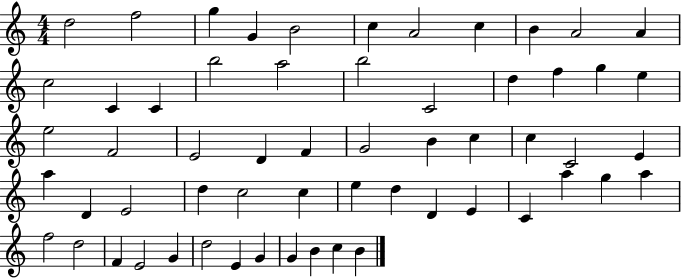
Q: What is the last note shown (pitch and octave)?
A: B4